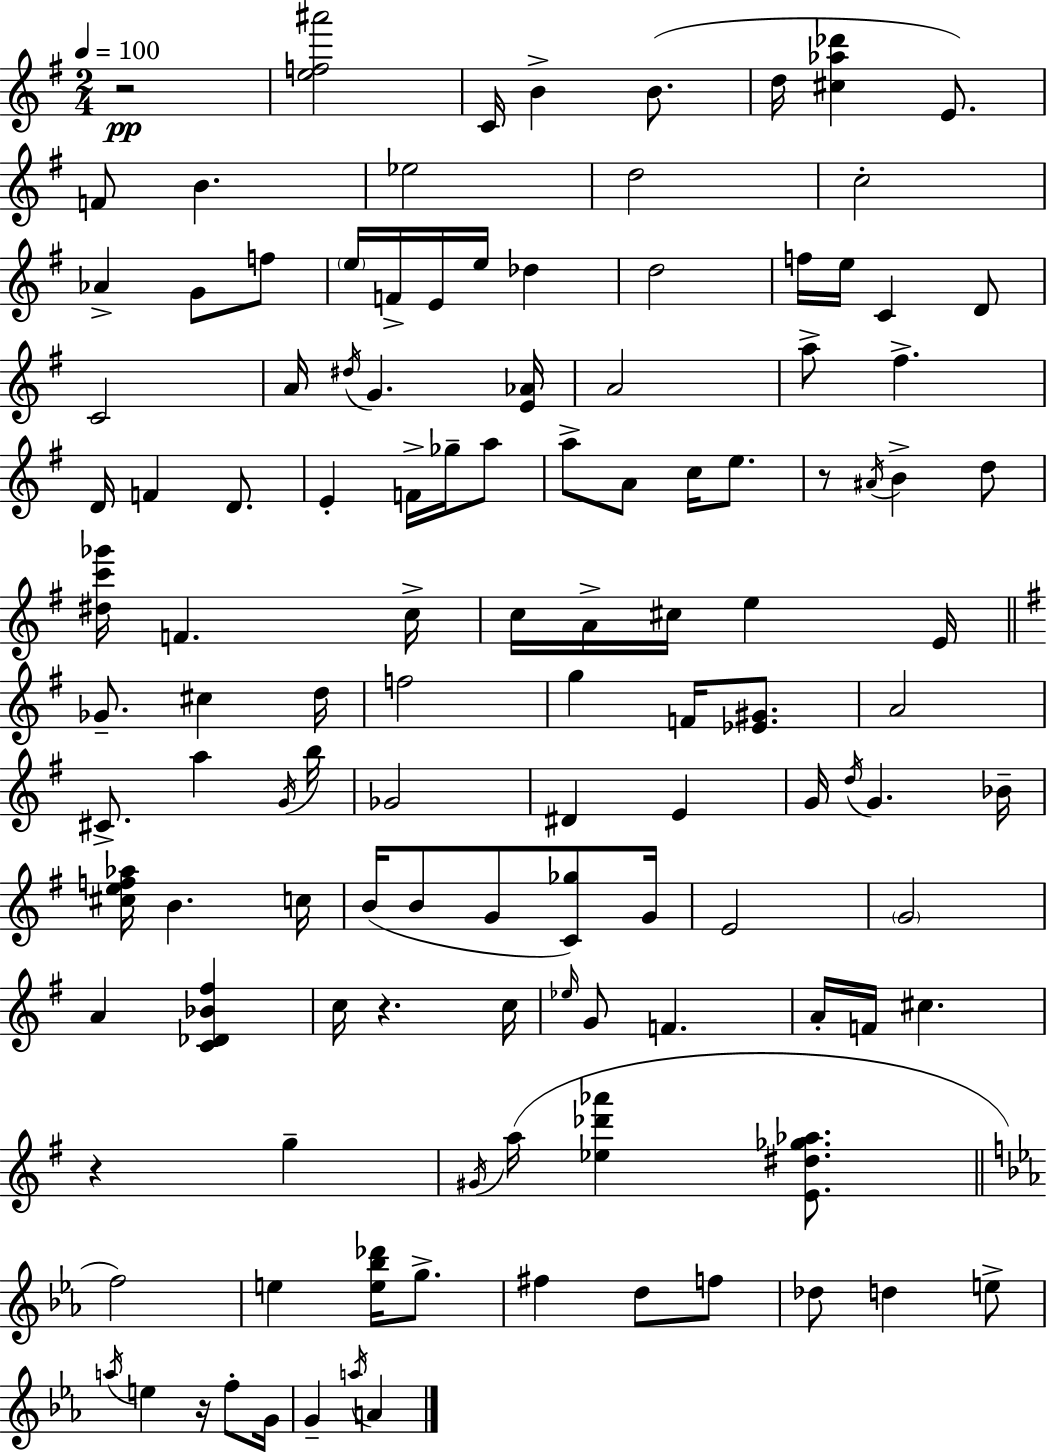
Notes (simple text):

R/h [E5,F5,A#6]/h C4/s B4/q B4/e. D5/s [C#5,Ab5,Db6]/q E4/e. F4/e B4/q. Eb5/h D5/h C5/h Ab4/q G4/e F5/e E5/s F4/s E4/s E5/s Db5/q D5/h F5/s E5/s C4/q D4/e C4/h A4/s {D#5/s} G4/q. [E4,Ab4]/s A4/h A5/e F#5/q. D4/s F4/q D4/e. E4/q F4/s Gb5/s A5/e A5/e A4/e C5/s E5/e. R/e {A#4/s} B4/q D5/e [D#5,C6,Gb6]/s F4/q. C5/s C5/s A4/s C#5/s E5/q E4/s Gb4/e. C#5/q D5/s F5/h G5/q F4/s [Eb4,G#4]/e. A4/h C#4/e. A5/q {G4/s} B5/s Gb4/h D#4/q E4/q G4/s {D5/s} G4/q. Bb4/s [C#5,E5,F5,Ab5]/s B4/q. C5/s B4/s B4/e G4/e [C4,Gb5]/e G4/s E4/h G4/h A4/q [C4,Db4,Bb4,F#5]/q C5/s R/q. C5/s {Eb5/s} G4/e F4/q. A4/s F4/s C#5/q. R/q G5/q {G#4/s} A5/s [Eb5,Db6,Ab6]/q [E4,D#5,Gb5,Ab5]/e. F5/h E5/q [E5,Bb5,Db6]/s G5/e. F#5/q D5/e F5/e Db5/e D5/q E5/e {A5/s} E5/q R/s F5/e G4/s G4/q {A5/s} A4/q